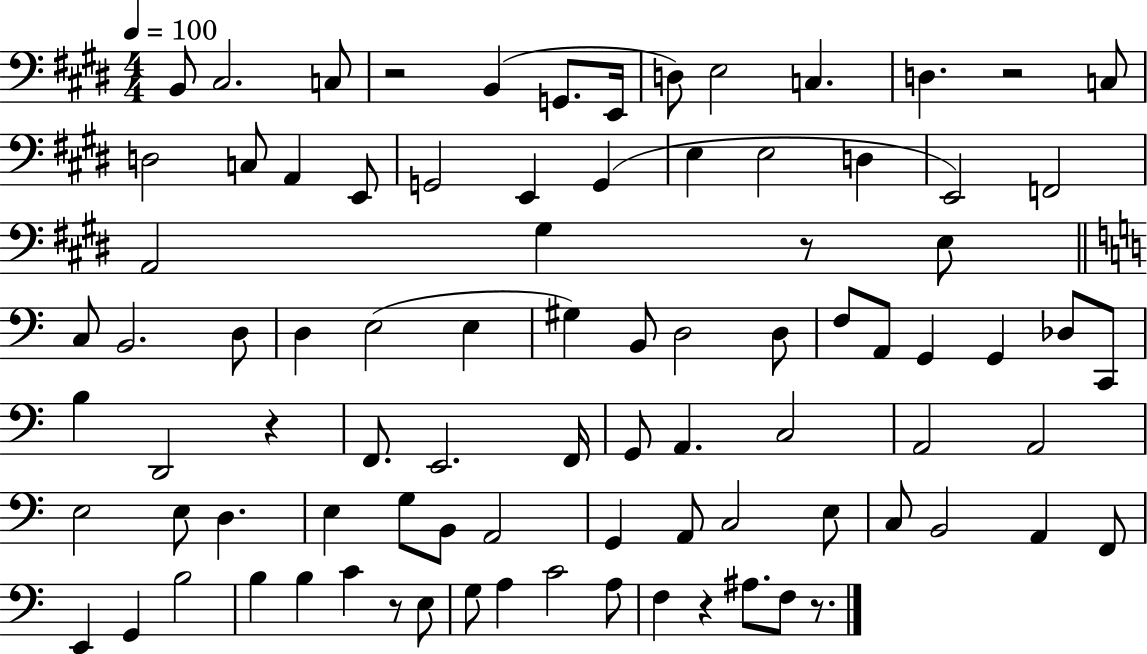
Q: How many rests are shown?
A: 7